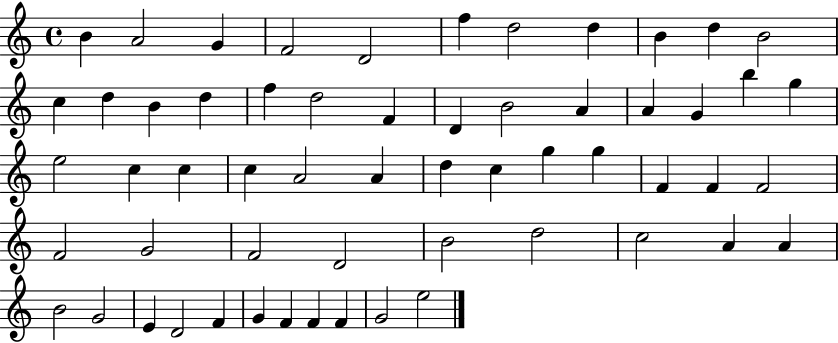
X:1
T:
M:C
L:1/8
K:C
B2 A4 G2 | F4 D4 | f2 d4 d2 | B2 d2 B4 |
c2 d2 B2 d2 | f2 d4 F2 | D2 B4 A2 | A2 G2 b2 g2 |
e4 c2 c2 | c2 A4 A2 | d2 c2 g2 g2 | F2 F2 F4 |
F4 G4 | F4 D4 | B4 d4 | c4 A2 A2 |
B4 G4 | E2 D4 F2 | G2 F2 F2 F2 | G4 e4 |]